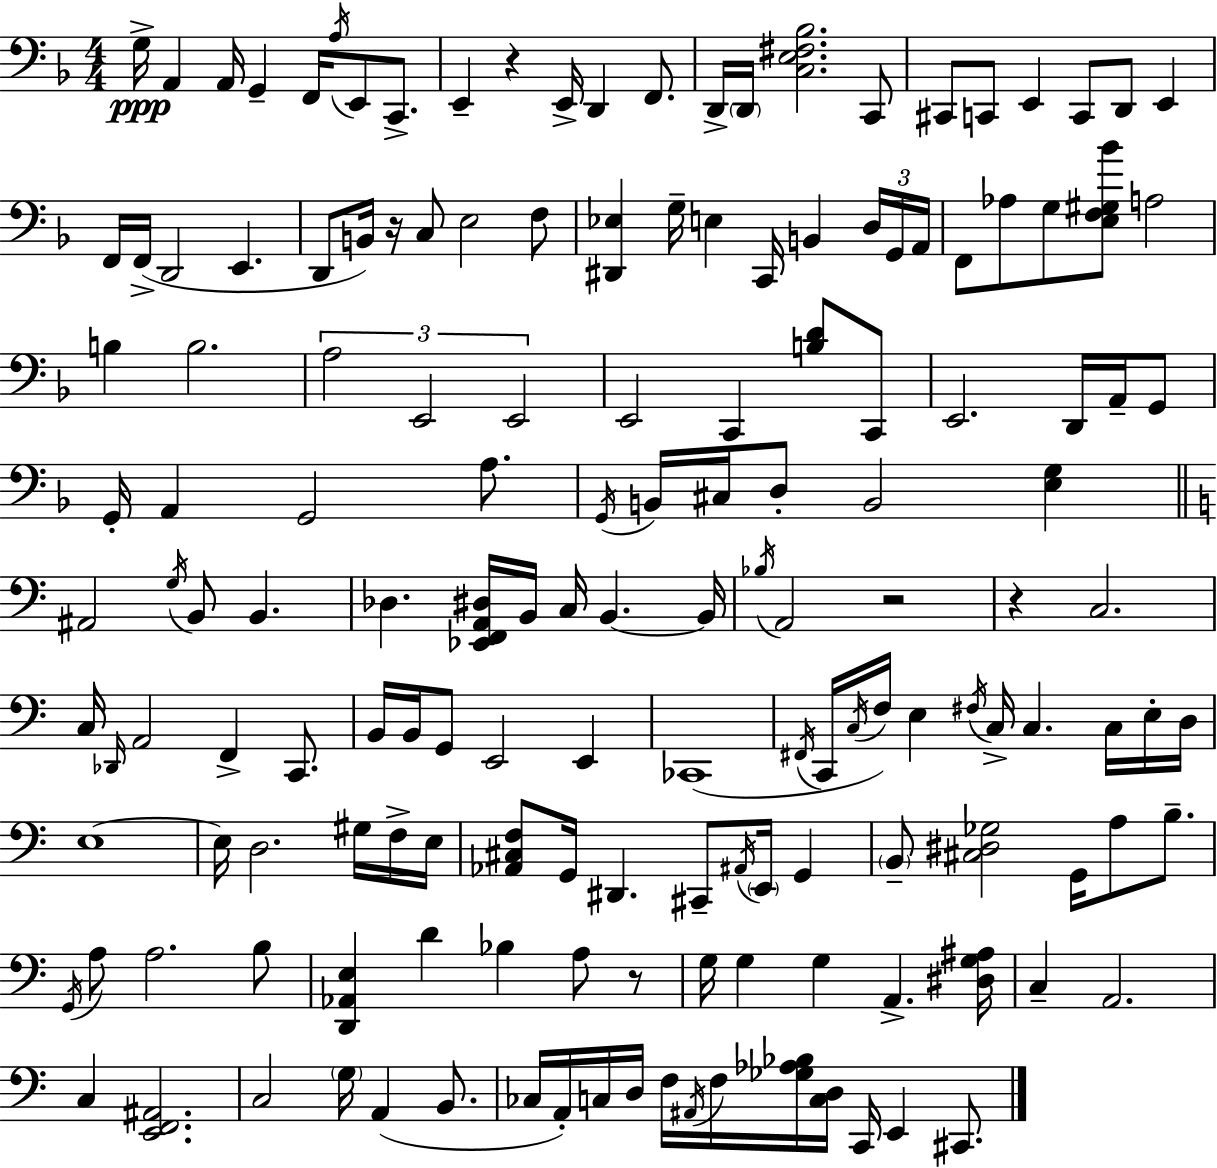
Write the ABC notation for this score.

X:1
T:
M:4/4
L:1/8
K:Dm clef=bass
!ppp!!accent!G,/2 A,,2 A,,/2 !tenuto!G,,2 F,,/2 {/A,/2} E,, !accent!C,,3/2 | !tenuto!E,,2 z2 !accent!E,,/2 D,,2 F,,3/2 | !accent!D,,/2 D,,/2 [C,E,^F,B,]6 C,, | ^C,, =C,, E,,2 =C,, D,, E,,2 |
F,,/2 (!accent!F,,/2 D,,4 E,,3 | D,, =B,,/2) z/2 C, E,4 F, | [^D,,_E,]2 !tenuto!G,/2 =E,2 C,,/2 =B,,2 (3=D,/2 G,,/2 A,,/2 | F,, _A, G, [E,F,^G,B] =A,4 |
=B,2 =B,6 | (3A,4 E,,4 E,,4 | E,,4 C,,2 [=B,D] C,, | E,,6 D,,/2 !tenuto!A,,/2 G,, |
.G,,/2 A,,2 G,,4 A,3/2 | {/G,,/2} =B,,/2 ^C,/2 .D, =B,,4 [E,G,]2 ||
K:C clef=bass
^A,,4 {/G,/2} B,, B,,3 | _D,3 [_E,,F,,A,,^D,]/2 B,,/2 C,/2 B,,3- B,,/2 | {/_B,/2} A,,4 z4 | z2 C,6 |
C,/2 {_D,,/2} A,,4 !accent!F,,2 C,,3/2 | B,,/2 B,,/2 G,, E,,4 E,,2 | (_C,,8 | {/^F,,/2} C,,/2 {/C,/2} =F,/2) E,2 {/^F,/2} !accent!C,/2 C,3 C,/2 .E,/2 D,/2 |
E,8- | E,/2 D,6 ^G,/2 !accent!F,/2 E,/2 | [_A,,^C,F,] G,,/2 ^D,,3 !tenuto!^C,, {/^A,,/2} E,,/2 G,,2 | !tenuto!B,, [^C,^D,_G,]4 =G,,/2 A, !tenuto!B,3/2 |
{/G,,/2} A, A,6 B, | [D,,_A,,E,]2 D2 _B,2 =A, z | G,/2 G,2 G,2 !accent!A,,3 [^D,G,^A,]/2 | !tenuto!C,2 A,,6 |
C,2 [E,,F,,^A,,]6 | C,4 G,/2 (A,,2 B,,3/2 | _C,/2 .A,,/2) =C,/2 D,/2 F,/2 {/^A,,/2} F,/2 [_G,_A,_B,]/2 [=C,D,]/2 =C,,/2 E,,2 ^C,,3/2 |]